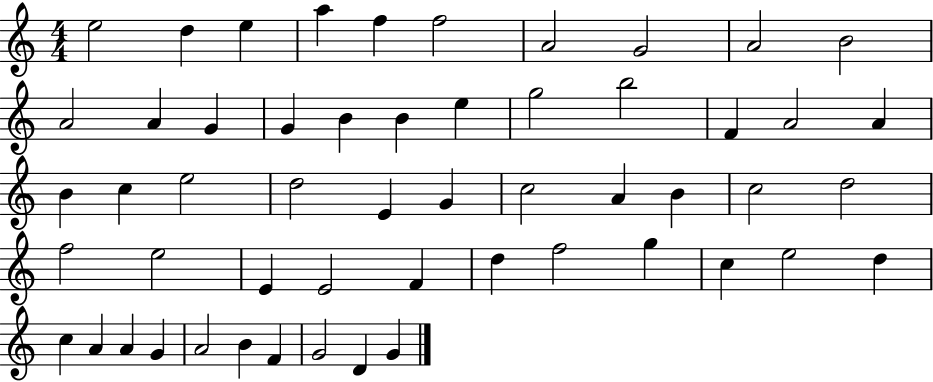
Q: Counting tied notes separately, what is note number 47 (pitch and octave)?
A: A4